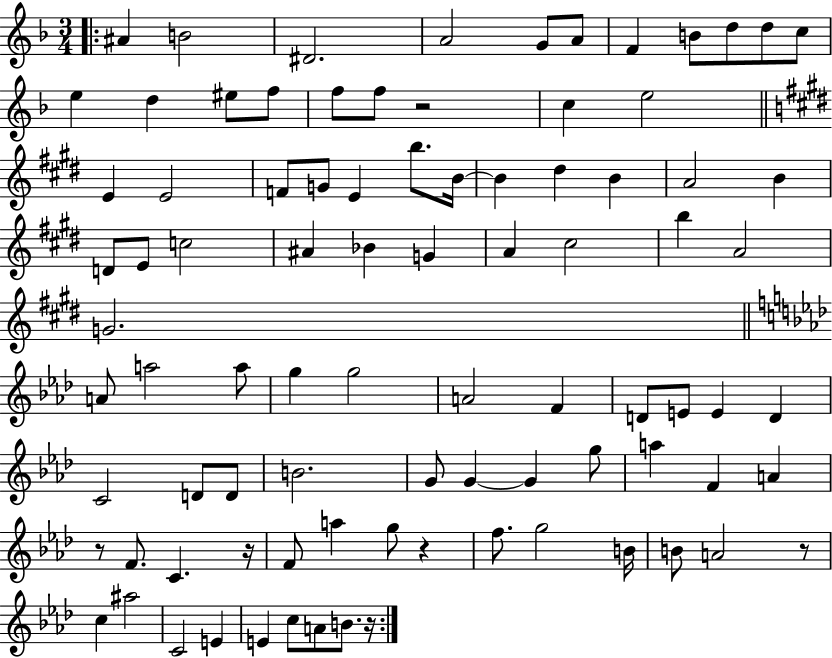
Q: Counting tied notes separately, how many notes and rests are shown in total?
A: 88